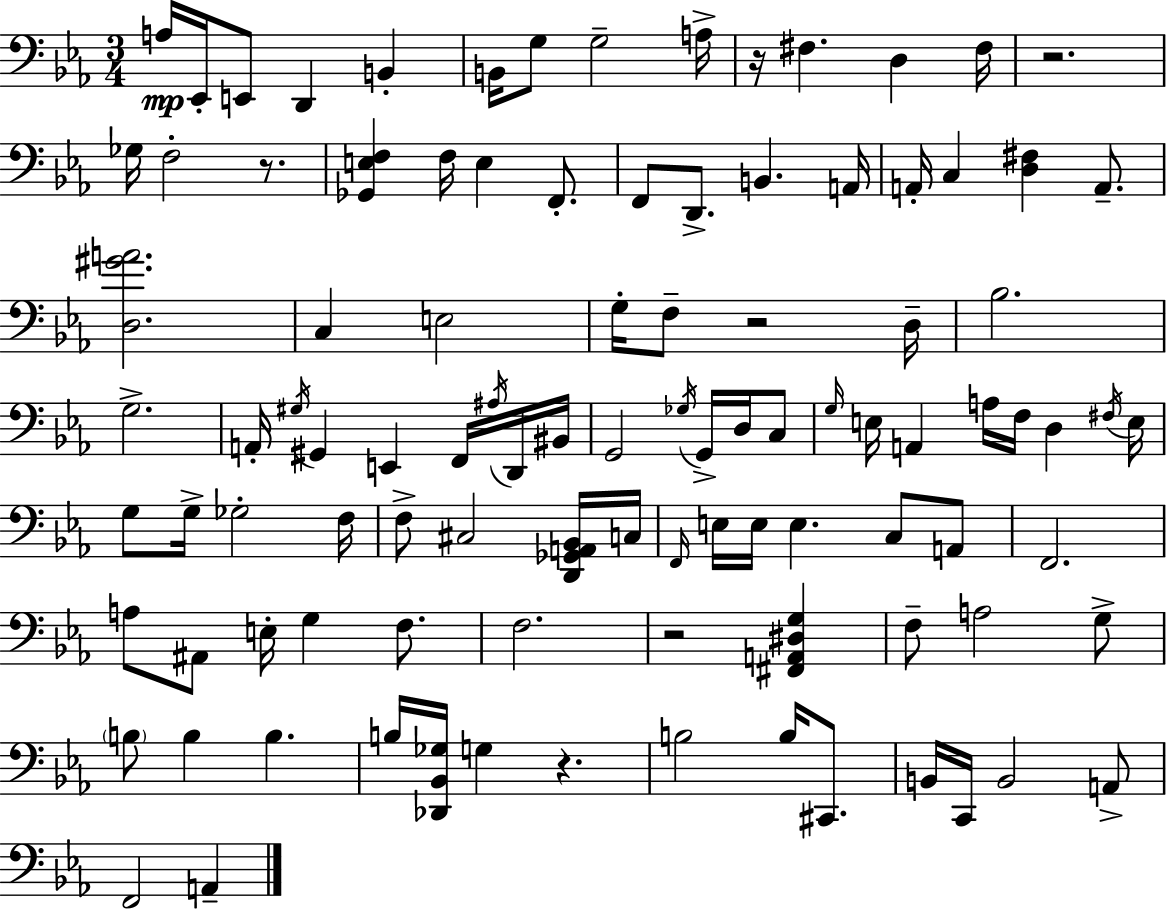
{
  \clef bass
  \numericTimeSignature
  \time 3/4
  \key c \minor
  a16\mp ees,16-. e,8 d,4 b,4-. | b,16 g8 g2-- a16-> | r16 fis4. d4 fis16 | r2. | \break ges16 f2-. r8. | <ges, e f>4 f16 e4 f,8.-. | f,8 d,8.-> b,4. a,16 | a,16-. c4 <d fis>4 a,8.-- | \break <d gis' a'>2. | c4 e2 | g16-. f8-- r2 d16-- | bes2. | \break g2.-> | a,16-. \acciaccatura { gis16 } gis,4 e,4 f,16 \acciaccatura { ais16 } d,16 bis,16 | g,2 \acciaccatura { ges16 } g,16-> d16 c8 | \grace { g16 } e16 a,4 a16 f16 d4 \acciaccatura { fis16 } e16 | \break g8 g16-> ges2-. f16 | f8-> cis2 <d, ges, a, bes,>16 c16 | \grace { f,16 } e16 e16 e4. c8 a,8 | f,2. | \break a8 ais,8 e16-. g4 f8. | f2. | r2 <fis, a, dis g>4 | f8-- a2 g8-> | \break \parenthesize b8 b4 b4. | b16 <des, bes, ges>16 g4 r4. | b2 b16 cis,8. | b,16 c,16 b,2 a,8-> | \break f,2 a,4-- | \bar "|."
}